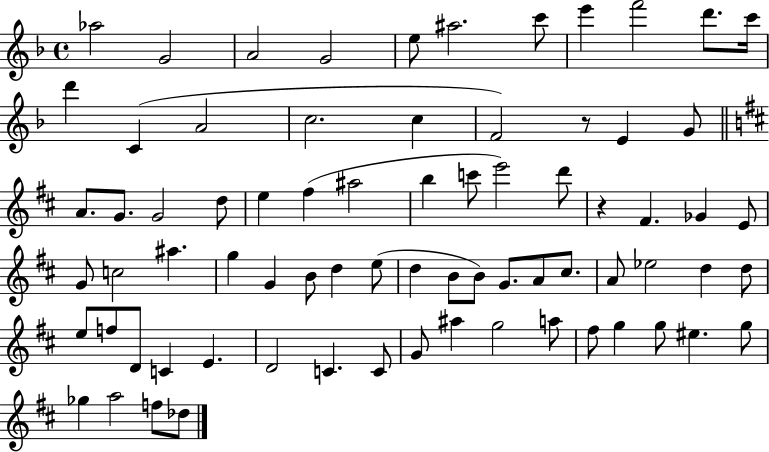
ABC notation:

X:1
T:
M:C
L:1/8
K:F
_a4 G4 | A4 G4 | e ^a6 c' | e'2 f'4 d'3/2 c'/2 |
d'2 (C2 A4 | c6 c2 | F4) z E2 G ||
K:D
A3/2 G3/2 G4 d | e2 (f2 ^a4 | b2 =c' e'4) d' | z2 F3 _G2 E |
G =c4 ^a3 | g2 G2 B d2 (e | d2 B B) G3/2 A c3/2 | A _e4 d2 d |
e =f D =C2 E3 | D4 =C3 =C | G ^a2 g4 =a | f g2 g ^e3 g |
_g2 a4 =f _d |]